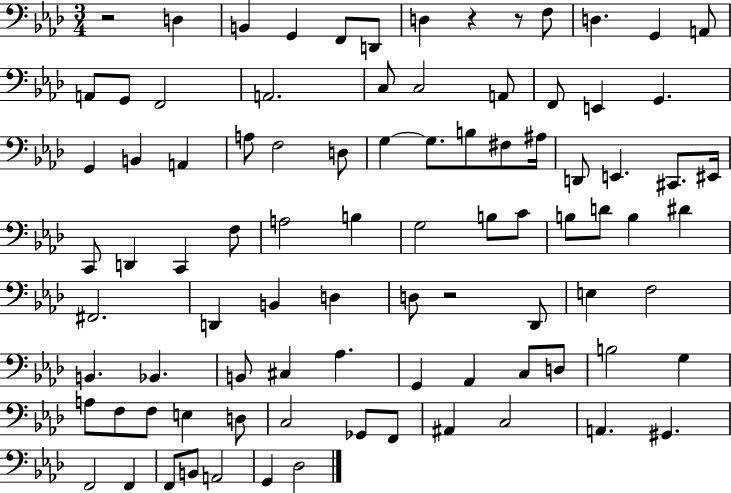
{
  \clef bass
  \numericTimeSignature
  \time 3/4
  \key aes \major
  r2 d4 | b,4 g,4 f,8 d,8 | d4 r4 r8 f8 | d4. g,4 a,8 | \break a,8 g,8 f,2 | a,2. | c8 c2 a,8 | f,8 e,4 g,4. | \break g,4 b,4 a,4 | a8 f2 d8 | g4~ g8. b8 fis8 ais16 | d,8 e,4. cis,8. eis,16 | \break c,8 d,4 c,4 f8 | a2 b4 | g2 b8 c'8 | b8 d'8 b4 dis'4 | \break fis,2. | d,4 b,4 d4 | d8 r2 des,8 | e4 f2 | \break b,4. bes,4. | b,8 cis4 aes4. | g,4 aes,4 c8 d8 | b2 g4 | \break a8 f8 f8 e4 d8 | c2 ges,8 f,8 | ais,4 c2 | a,4. gis,4. | \break f,2 f,4 | f,8 b,8 a,2 | g,4 des2 | \bar "|."
}